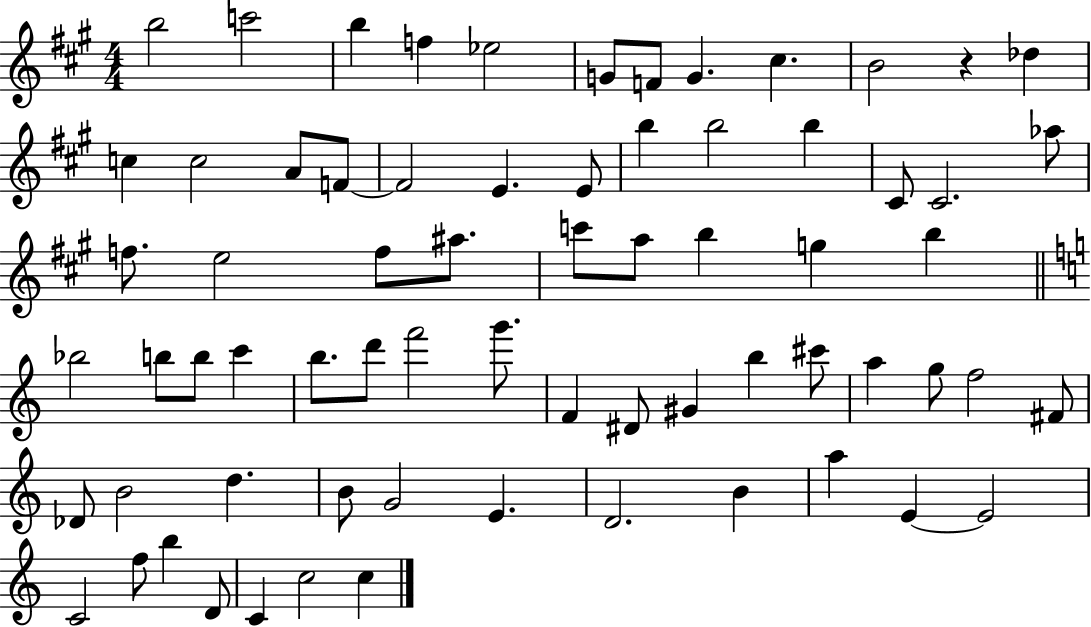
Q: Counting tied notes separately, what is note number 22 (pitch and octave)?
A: C#4